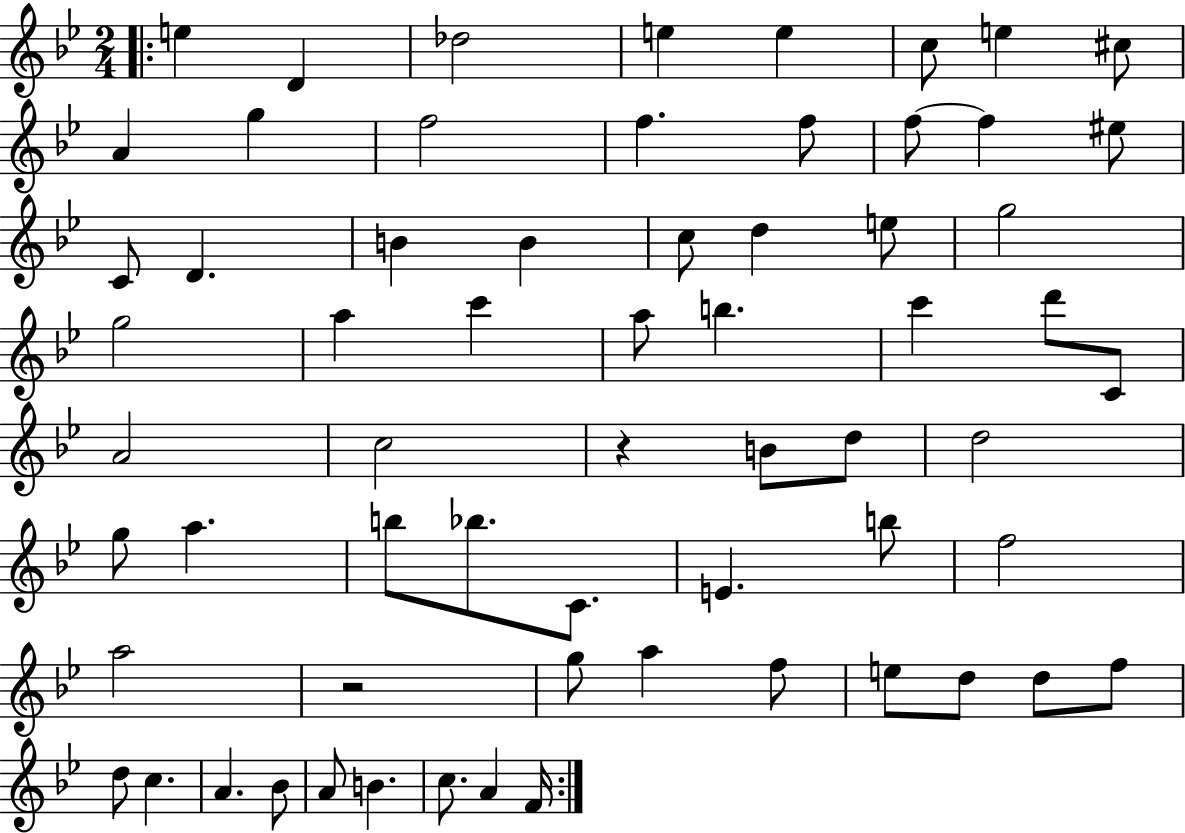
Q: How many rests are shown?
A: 2